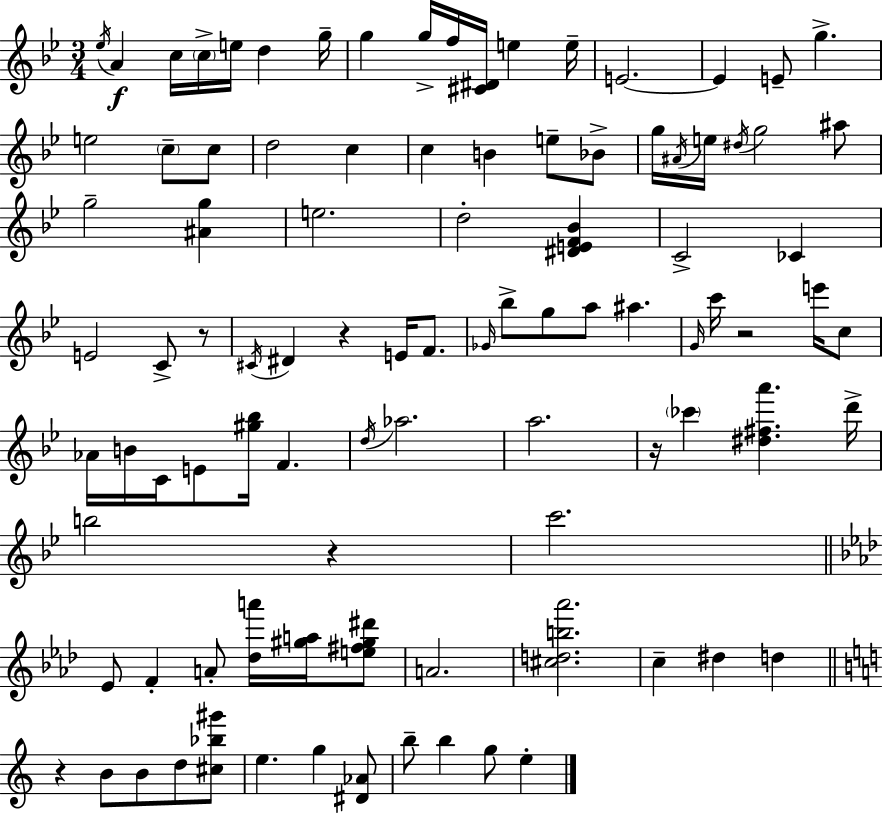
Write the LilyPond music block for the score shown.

{
  \clef treble
  \numericTimeSignature
  \time 3/4
  \key bes \major
  \acciaccatura { ees''16 }\f a'4 c''16 \parenthesize c''16-> e''16 d''4 g''16-- | g''4 g''16-> f''16 <cis' dis'>16 e''4 e''16-- | e'2.~ | e'4 e'8-- g''4.-> | \break e''2 \parenthesize c''8-- c''8 | d''2 c''4 | c''4 b'4 e''8-- bes'8-> | g''16 \acciaccatura { ais'16 } e''16 \acciaccatura { dis''16 } g''2 ais''8 | \break g''2-- <ais' g''>4 | e''2. | d''2-. <dis' e' f' bes'>4 | c'2-> ces'4 | \break e'2 c'8-> r8 | \acciaccatura { cis'16 } dis'4 r4 e'16 f'8. | \grace { ges'16 } bes''8-> g''8 a''8 ais''4. | \grace { g'16 } c'''16 r2 e'''16 c''8 | \break aes'16 b'16 c'16 e'8 <gis'' bes''>16 f'4. | \acciaccatura { d''16 } aes''2. | a''2. | r16 \parenthesize ces'''4 <dis'' fis'' a'''>4. d'''16-> | \break b''2 r4 | c'''2. | \bar "||" \break \key aes \major ees'8 f'4-. a'8-. <des'' a'''>16 <gis'' a''>16 <e'' fis'' gis'' dis'''>8 | a'2. | <cis'' d'' b'' aes'''>2. | c''4-- dis''4 d''4 | \break \bar "||" \break \key c \major r4 b'8 b'8 d''8 <cis'' bes'' gis'''>8 | e''4. g''4 <dis' aes'>8 | b''8-- b''4 g''8 e''4-. | \bar "|."
}